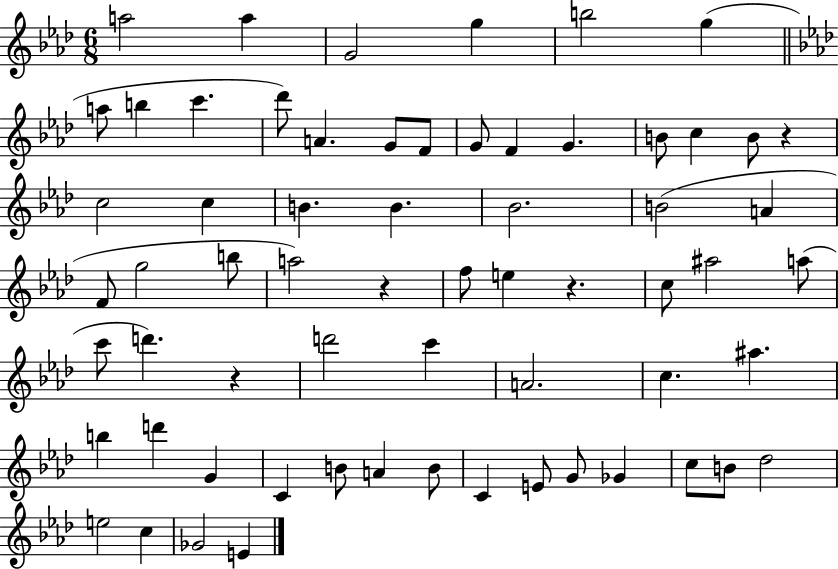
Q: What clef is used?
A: treble